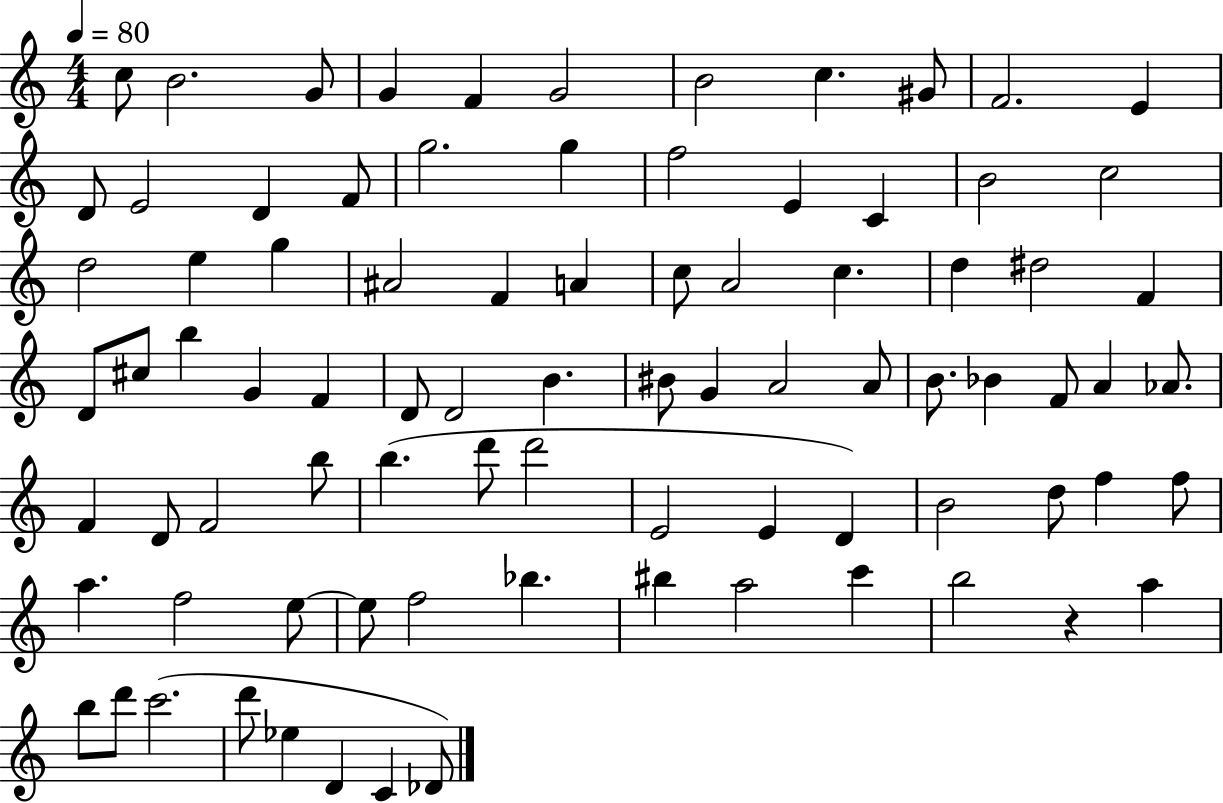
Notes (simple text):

C5/e B4/h. G4/e G4/q F4/q G4/h B4/h C5/q. G#4/e F4/h. E4/q D4/e E4/h D4/q F4/e G5/h. G5/q F5/h E4/q C4/q B4/h C5/h D5/h E5/q G5/q A#4/h F4/q A4/q C5/e A4/h C5/q. D5/q D#5/h F4/q D4/e C#5/e B5/q G4/q F4/q D4/e D4/h B4/q. B#4/e G4/q A4/h A4/e B4/e. Bb4/q F4/e A4/q Ab4/e. F4/q D4/e F4/h B5/e B5/q. D6/e D6/h E4/h E4/q D4/q B4/h D5/e F5/q F5/e A5/q. F5/h E5/e E5/e F5/h Bb5/q. B#5/q A5/h C6/q B5/h R/q A5/q B5/e D6/e C6/h. D6/e Eb5/q D4/q C4/q Db4/e